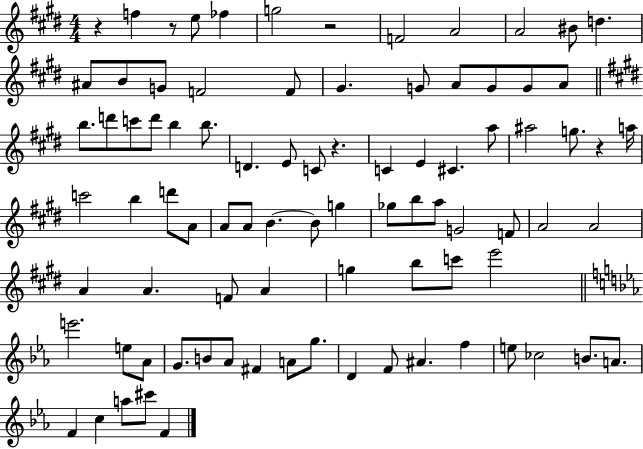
{
  \clef treble
  \numericTimeSignature
  \time 4/4
  \key e \major
  r4 f''4 r8 e''8 fes''4 | g''2 r2 | f'2 a'2 | a'2 bis'8 d''4. | \break ais'8 b'8 g'8 f'2 f'8 | gis'4. g'8 a'8 g'8 g'8 a'8 | \bar "||" \break \key e \major b''8. d'''8 c'''8 d'''8 b''4 b''8. | d'4. e'8 c'8 r4. | c'4 e'4 cis'4. a''8 | ais''2 g''8. r4 a''16 | \break c'''2 b''4 d'''8 a'8 | a'8 a'8 b'4.~ b'8 g''4 | ges''8 b''8 a''8 g'2 f'8 | a'2 a'2 | \break a'4 a'4. f'8 a'4 | g''4 b''8 c'''8 e'''2 | \bar "||" \break \key ees \major e'''2. e''8 aes'8 | g'8. b'8 aes'8 fis'4 a'8 g''8. | d'4 f'8 ais'4. f''4 | e''8 ces''2 b'8. a'8. | \break f'4 c''4 a''8 cis'''8 f'4 | \bar "|."
}